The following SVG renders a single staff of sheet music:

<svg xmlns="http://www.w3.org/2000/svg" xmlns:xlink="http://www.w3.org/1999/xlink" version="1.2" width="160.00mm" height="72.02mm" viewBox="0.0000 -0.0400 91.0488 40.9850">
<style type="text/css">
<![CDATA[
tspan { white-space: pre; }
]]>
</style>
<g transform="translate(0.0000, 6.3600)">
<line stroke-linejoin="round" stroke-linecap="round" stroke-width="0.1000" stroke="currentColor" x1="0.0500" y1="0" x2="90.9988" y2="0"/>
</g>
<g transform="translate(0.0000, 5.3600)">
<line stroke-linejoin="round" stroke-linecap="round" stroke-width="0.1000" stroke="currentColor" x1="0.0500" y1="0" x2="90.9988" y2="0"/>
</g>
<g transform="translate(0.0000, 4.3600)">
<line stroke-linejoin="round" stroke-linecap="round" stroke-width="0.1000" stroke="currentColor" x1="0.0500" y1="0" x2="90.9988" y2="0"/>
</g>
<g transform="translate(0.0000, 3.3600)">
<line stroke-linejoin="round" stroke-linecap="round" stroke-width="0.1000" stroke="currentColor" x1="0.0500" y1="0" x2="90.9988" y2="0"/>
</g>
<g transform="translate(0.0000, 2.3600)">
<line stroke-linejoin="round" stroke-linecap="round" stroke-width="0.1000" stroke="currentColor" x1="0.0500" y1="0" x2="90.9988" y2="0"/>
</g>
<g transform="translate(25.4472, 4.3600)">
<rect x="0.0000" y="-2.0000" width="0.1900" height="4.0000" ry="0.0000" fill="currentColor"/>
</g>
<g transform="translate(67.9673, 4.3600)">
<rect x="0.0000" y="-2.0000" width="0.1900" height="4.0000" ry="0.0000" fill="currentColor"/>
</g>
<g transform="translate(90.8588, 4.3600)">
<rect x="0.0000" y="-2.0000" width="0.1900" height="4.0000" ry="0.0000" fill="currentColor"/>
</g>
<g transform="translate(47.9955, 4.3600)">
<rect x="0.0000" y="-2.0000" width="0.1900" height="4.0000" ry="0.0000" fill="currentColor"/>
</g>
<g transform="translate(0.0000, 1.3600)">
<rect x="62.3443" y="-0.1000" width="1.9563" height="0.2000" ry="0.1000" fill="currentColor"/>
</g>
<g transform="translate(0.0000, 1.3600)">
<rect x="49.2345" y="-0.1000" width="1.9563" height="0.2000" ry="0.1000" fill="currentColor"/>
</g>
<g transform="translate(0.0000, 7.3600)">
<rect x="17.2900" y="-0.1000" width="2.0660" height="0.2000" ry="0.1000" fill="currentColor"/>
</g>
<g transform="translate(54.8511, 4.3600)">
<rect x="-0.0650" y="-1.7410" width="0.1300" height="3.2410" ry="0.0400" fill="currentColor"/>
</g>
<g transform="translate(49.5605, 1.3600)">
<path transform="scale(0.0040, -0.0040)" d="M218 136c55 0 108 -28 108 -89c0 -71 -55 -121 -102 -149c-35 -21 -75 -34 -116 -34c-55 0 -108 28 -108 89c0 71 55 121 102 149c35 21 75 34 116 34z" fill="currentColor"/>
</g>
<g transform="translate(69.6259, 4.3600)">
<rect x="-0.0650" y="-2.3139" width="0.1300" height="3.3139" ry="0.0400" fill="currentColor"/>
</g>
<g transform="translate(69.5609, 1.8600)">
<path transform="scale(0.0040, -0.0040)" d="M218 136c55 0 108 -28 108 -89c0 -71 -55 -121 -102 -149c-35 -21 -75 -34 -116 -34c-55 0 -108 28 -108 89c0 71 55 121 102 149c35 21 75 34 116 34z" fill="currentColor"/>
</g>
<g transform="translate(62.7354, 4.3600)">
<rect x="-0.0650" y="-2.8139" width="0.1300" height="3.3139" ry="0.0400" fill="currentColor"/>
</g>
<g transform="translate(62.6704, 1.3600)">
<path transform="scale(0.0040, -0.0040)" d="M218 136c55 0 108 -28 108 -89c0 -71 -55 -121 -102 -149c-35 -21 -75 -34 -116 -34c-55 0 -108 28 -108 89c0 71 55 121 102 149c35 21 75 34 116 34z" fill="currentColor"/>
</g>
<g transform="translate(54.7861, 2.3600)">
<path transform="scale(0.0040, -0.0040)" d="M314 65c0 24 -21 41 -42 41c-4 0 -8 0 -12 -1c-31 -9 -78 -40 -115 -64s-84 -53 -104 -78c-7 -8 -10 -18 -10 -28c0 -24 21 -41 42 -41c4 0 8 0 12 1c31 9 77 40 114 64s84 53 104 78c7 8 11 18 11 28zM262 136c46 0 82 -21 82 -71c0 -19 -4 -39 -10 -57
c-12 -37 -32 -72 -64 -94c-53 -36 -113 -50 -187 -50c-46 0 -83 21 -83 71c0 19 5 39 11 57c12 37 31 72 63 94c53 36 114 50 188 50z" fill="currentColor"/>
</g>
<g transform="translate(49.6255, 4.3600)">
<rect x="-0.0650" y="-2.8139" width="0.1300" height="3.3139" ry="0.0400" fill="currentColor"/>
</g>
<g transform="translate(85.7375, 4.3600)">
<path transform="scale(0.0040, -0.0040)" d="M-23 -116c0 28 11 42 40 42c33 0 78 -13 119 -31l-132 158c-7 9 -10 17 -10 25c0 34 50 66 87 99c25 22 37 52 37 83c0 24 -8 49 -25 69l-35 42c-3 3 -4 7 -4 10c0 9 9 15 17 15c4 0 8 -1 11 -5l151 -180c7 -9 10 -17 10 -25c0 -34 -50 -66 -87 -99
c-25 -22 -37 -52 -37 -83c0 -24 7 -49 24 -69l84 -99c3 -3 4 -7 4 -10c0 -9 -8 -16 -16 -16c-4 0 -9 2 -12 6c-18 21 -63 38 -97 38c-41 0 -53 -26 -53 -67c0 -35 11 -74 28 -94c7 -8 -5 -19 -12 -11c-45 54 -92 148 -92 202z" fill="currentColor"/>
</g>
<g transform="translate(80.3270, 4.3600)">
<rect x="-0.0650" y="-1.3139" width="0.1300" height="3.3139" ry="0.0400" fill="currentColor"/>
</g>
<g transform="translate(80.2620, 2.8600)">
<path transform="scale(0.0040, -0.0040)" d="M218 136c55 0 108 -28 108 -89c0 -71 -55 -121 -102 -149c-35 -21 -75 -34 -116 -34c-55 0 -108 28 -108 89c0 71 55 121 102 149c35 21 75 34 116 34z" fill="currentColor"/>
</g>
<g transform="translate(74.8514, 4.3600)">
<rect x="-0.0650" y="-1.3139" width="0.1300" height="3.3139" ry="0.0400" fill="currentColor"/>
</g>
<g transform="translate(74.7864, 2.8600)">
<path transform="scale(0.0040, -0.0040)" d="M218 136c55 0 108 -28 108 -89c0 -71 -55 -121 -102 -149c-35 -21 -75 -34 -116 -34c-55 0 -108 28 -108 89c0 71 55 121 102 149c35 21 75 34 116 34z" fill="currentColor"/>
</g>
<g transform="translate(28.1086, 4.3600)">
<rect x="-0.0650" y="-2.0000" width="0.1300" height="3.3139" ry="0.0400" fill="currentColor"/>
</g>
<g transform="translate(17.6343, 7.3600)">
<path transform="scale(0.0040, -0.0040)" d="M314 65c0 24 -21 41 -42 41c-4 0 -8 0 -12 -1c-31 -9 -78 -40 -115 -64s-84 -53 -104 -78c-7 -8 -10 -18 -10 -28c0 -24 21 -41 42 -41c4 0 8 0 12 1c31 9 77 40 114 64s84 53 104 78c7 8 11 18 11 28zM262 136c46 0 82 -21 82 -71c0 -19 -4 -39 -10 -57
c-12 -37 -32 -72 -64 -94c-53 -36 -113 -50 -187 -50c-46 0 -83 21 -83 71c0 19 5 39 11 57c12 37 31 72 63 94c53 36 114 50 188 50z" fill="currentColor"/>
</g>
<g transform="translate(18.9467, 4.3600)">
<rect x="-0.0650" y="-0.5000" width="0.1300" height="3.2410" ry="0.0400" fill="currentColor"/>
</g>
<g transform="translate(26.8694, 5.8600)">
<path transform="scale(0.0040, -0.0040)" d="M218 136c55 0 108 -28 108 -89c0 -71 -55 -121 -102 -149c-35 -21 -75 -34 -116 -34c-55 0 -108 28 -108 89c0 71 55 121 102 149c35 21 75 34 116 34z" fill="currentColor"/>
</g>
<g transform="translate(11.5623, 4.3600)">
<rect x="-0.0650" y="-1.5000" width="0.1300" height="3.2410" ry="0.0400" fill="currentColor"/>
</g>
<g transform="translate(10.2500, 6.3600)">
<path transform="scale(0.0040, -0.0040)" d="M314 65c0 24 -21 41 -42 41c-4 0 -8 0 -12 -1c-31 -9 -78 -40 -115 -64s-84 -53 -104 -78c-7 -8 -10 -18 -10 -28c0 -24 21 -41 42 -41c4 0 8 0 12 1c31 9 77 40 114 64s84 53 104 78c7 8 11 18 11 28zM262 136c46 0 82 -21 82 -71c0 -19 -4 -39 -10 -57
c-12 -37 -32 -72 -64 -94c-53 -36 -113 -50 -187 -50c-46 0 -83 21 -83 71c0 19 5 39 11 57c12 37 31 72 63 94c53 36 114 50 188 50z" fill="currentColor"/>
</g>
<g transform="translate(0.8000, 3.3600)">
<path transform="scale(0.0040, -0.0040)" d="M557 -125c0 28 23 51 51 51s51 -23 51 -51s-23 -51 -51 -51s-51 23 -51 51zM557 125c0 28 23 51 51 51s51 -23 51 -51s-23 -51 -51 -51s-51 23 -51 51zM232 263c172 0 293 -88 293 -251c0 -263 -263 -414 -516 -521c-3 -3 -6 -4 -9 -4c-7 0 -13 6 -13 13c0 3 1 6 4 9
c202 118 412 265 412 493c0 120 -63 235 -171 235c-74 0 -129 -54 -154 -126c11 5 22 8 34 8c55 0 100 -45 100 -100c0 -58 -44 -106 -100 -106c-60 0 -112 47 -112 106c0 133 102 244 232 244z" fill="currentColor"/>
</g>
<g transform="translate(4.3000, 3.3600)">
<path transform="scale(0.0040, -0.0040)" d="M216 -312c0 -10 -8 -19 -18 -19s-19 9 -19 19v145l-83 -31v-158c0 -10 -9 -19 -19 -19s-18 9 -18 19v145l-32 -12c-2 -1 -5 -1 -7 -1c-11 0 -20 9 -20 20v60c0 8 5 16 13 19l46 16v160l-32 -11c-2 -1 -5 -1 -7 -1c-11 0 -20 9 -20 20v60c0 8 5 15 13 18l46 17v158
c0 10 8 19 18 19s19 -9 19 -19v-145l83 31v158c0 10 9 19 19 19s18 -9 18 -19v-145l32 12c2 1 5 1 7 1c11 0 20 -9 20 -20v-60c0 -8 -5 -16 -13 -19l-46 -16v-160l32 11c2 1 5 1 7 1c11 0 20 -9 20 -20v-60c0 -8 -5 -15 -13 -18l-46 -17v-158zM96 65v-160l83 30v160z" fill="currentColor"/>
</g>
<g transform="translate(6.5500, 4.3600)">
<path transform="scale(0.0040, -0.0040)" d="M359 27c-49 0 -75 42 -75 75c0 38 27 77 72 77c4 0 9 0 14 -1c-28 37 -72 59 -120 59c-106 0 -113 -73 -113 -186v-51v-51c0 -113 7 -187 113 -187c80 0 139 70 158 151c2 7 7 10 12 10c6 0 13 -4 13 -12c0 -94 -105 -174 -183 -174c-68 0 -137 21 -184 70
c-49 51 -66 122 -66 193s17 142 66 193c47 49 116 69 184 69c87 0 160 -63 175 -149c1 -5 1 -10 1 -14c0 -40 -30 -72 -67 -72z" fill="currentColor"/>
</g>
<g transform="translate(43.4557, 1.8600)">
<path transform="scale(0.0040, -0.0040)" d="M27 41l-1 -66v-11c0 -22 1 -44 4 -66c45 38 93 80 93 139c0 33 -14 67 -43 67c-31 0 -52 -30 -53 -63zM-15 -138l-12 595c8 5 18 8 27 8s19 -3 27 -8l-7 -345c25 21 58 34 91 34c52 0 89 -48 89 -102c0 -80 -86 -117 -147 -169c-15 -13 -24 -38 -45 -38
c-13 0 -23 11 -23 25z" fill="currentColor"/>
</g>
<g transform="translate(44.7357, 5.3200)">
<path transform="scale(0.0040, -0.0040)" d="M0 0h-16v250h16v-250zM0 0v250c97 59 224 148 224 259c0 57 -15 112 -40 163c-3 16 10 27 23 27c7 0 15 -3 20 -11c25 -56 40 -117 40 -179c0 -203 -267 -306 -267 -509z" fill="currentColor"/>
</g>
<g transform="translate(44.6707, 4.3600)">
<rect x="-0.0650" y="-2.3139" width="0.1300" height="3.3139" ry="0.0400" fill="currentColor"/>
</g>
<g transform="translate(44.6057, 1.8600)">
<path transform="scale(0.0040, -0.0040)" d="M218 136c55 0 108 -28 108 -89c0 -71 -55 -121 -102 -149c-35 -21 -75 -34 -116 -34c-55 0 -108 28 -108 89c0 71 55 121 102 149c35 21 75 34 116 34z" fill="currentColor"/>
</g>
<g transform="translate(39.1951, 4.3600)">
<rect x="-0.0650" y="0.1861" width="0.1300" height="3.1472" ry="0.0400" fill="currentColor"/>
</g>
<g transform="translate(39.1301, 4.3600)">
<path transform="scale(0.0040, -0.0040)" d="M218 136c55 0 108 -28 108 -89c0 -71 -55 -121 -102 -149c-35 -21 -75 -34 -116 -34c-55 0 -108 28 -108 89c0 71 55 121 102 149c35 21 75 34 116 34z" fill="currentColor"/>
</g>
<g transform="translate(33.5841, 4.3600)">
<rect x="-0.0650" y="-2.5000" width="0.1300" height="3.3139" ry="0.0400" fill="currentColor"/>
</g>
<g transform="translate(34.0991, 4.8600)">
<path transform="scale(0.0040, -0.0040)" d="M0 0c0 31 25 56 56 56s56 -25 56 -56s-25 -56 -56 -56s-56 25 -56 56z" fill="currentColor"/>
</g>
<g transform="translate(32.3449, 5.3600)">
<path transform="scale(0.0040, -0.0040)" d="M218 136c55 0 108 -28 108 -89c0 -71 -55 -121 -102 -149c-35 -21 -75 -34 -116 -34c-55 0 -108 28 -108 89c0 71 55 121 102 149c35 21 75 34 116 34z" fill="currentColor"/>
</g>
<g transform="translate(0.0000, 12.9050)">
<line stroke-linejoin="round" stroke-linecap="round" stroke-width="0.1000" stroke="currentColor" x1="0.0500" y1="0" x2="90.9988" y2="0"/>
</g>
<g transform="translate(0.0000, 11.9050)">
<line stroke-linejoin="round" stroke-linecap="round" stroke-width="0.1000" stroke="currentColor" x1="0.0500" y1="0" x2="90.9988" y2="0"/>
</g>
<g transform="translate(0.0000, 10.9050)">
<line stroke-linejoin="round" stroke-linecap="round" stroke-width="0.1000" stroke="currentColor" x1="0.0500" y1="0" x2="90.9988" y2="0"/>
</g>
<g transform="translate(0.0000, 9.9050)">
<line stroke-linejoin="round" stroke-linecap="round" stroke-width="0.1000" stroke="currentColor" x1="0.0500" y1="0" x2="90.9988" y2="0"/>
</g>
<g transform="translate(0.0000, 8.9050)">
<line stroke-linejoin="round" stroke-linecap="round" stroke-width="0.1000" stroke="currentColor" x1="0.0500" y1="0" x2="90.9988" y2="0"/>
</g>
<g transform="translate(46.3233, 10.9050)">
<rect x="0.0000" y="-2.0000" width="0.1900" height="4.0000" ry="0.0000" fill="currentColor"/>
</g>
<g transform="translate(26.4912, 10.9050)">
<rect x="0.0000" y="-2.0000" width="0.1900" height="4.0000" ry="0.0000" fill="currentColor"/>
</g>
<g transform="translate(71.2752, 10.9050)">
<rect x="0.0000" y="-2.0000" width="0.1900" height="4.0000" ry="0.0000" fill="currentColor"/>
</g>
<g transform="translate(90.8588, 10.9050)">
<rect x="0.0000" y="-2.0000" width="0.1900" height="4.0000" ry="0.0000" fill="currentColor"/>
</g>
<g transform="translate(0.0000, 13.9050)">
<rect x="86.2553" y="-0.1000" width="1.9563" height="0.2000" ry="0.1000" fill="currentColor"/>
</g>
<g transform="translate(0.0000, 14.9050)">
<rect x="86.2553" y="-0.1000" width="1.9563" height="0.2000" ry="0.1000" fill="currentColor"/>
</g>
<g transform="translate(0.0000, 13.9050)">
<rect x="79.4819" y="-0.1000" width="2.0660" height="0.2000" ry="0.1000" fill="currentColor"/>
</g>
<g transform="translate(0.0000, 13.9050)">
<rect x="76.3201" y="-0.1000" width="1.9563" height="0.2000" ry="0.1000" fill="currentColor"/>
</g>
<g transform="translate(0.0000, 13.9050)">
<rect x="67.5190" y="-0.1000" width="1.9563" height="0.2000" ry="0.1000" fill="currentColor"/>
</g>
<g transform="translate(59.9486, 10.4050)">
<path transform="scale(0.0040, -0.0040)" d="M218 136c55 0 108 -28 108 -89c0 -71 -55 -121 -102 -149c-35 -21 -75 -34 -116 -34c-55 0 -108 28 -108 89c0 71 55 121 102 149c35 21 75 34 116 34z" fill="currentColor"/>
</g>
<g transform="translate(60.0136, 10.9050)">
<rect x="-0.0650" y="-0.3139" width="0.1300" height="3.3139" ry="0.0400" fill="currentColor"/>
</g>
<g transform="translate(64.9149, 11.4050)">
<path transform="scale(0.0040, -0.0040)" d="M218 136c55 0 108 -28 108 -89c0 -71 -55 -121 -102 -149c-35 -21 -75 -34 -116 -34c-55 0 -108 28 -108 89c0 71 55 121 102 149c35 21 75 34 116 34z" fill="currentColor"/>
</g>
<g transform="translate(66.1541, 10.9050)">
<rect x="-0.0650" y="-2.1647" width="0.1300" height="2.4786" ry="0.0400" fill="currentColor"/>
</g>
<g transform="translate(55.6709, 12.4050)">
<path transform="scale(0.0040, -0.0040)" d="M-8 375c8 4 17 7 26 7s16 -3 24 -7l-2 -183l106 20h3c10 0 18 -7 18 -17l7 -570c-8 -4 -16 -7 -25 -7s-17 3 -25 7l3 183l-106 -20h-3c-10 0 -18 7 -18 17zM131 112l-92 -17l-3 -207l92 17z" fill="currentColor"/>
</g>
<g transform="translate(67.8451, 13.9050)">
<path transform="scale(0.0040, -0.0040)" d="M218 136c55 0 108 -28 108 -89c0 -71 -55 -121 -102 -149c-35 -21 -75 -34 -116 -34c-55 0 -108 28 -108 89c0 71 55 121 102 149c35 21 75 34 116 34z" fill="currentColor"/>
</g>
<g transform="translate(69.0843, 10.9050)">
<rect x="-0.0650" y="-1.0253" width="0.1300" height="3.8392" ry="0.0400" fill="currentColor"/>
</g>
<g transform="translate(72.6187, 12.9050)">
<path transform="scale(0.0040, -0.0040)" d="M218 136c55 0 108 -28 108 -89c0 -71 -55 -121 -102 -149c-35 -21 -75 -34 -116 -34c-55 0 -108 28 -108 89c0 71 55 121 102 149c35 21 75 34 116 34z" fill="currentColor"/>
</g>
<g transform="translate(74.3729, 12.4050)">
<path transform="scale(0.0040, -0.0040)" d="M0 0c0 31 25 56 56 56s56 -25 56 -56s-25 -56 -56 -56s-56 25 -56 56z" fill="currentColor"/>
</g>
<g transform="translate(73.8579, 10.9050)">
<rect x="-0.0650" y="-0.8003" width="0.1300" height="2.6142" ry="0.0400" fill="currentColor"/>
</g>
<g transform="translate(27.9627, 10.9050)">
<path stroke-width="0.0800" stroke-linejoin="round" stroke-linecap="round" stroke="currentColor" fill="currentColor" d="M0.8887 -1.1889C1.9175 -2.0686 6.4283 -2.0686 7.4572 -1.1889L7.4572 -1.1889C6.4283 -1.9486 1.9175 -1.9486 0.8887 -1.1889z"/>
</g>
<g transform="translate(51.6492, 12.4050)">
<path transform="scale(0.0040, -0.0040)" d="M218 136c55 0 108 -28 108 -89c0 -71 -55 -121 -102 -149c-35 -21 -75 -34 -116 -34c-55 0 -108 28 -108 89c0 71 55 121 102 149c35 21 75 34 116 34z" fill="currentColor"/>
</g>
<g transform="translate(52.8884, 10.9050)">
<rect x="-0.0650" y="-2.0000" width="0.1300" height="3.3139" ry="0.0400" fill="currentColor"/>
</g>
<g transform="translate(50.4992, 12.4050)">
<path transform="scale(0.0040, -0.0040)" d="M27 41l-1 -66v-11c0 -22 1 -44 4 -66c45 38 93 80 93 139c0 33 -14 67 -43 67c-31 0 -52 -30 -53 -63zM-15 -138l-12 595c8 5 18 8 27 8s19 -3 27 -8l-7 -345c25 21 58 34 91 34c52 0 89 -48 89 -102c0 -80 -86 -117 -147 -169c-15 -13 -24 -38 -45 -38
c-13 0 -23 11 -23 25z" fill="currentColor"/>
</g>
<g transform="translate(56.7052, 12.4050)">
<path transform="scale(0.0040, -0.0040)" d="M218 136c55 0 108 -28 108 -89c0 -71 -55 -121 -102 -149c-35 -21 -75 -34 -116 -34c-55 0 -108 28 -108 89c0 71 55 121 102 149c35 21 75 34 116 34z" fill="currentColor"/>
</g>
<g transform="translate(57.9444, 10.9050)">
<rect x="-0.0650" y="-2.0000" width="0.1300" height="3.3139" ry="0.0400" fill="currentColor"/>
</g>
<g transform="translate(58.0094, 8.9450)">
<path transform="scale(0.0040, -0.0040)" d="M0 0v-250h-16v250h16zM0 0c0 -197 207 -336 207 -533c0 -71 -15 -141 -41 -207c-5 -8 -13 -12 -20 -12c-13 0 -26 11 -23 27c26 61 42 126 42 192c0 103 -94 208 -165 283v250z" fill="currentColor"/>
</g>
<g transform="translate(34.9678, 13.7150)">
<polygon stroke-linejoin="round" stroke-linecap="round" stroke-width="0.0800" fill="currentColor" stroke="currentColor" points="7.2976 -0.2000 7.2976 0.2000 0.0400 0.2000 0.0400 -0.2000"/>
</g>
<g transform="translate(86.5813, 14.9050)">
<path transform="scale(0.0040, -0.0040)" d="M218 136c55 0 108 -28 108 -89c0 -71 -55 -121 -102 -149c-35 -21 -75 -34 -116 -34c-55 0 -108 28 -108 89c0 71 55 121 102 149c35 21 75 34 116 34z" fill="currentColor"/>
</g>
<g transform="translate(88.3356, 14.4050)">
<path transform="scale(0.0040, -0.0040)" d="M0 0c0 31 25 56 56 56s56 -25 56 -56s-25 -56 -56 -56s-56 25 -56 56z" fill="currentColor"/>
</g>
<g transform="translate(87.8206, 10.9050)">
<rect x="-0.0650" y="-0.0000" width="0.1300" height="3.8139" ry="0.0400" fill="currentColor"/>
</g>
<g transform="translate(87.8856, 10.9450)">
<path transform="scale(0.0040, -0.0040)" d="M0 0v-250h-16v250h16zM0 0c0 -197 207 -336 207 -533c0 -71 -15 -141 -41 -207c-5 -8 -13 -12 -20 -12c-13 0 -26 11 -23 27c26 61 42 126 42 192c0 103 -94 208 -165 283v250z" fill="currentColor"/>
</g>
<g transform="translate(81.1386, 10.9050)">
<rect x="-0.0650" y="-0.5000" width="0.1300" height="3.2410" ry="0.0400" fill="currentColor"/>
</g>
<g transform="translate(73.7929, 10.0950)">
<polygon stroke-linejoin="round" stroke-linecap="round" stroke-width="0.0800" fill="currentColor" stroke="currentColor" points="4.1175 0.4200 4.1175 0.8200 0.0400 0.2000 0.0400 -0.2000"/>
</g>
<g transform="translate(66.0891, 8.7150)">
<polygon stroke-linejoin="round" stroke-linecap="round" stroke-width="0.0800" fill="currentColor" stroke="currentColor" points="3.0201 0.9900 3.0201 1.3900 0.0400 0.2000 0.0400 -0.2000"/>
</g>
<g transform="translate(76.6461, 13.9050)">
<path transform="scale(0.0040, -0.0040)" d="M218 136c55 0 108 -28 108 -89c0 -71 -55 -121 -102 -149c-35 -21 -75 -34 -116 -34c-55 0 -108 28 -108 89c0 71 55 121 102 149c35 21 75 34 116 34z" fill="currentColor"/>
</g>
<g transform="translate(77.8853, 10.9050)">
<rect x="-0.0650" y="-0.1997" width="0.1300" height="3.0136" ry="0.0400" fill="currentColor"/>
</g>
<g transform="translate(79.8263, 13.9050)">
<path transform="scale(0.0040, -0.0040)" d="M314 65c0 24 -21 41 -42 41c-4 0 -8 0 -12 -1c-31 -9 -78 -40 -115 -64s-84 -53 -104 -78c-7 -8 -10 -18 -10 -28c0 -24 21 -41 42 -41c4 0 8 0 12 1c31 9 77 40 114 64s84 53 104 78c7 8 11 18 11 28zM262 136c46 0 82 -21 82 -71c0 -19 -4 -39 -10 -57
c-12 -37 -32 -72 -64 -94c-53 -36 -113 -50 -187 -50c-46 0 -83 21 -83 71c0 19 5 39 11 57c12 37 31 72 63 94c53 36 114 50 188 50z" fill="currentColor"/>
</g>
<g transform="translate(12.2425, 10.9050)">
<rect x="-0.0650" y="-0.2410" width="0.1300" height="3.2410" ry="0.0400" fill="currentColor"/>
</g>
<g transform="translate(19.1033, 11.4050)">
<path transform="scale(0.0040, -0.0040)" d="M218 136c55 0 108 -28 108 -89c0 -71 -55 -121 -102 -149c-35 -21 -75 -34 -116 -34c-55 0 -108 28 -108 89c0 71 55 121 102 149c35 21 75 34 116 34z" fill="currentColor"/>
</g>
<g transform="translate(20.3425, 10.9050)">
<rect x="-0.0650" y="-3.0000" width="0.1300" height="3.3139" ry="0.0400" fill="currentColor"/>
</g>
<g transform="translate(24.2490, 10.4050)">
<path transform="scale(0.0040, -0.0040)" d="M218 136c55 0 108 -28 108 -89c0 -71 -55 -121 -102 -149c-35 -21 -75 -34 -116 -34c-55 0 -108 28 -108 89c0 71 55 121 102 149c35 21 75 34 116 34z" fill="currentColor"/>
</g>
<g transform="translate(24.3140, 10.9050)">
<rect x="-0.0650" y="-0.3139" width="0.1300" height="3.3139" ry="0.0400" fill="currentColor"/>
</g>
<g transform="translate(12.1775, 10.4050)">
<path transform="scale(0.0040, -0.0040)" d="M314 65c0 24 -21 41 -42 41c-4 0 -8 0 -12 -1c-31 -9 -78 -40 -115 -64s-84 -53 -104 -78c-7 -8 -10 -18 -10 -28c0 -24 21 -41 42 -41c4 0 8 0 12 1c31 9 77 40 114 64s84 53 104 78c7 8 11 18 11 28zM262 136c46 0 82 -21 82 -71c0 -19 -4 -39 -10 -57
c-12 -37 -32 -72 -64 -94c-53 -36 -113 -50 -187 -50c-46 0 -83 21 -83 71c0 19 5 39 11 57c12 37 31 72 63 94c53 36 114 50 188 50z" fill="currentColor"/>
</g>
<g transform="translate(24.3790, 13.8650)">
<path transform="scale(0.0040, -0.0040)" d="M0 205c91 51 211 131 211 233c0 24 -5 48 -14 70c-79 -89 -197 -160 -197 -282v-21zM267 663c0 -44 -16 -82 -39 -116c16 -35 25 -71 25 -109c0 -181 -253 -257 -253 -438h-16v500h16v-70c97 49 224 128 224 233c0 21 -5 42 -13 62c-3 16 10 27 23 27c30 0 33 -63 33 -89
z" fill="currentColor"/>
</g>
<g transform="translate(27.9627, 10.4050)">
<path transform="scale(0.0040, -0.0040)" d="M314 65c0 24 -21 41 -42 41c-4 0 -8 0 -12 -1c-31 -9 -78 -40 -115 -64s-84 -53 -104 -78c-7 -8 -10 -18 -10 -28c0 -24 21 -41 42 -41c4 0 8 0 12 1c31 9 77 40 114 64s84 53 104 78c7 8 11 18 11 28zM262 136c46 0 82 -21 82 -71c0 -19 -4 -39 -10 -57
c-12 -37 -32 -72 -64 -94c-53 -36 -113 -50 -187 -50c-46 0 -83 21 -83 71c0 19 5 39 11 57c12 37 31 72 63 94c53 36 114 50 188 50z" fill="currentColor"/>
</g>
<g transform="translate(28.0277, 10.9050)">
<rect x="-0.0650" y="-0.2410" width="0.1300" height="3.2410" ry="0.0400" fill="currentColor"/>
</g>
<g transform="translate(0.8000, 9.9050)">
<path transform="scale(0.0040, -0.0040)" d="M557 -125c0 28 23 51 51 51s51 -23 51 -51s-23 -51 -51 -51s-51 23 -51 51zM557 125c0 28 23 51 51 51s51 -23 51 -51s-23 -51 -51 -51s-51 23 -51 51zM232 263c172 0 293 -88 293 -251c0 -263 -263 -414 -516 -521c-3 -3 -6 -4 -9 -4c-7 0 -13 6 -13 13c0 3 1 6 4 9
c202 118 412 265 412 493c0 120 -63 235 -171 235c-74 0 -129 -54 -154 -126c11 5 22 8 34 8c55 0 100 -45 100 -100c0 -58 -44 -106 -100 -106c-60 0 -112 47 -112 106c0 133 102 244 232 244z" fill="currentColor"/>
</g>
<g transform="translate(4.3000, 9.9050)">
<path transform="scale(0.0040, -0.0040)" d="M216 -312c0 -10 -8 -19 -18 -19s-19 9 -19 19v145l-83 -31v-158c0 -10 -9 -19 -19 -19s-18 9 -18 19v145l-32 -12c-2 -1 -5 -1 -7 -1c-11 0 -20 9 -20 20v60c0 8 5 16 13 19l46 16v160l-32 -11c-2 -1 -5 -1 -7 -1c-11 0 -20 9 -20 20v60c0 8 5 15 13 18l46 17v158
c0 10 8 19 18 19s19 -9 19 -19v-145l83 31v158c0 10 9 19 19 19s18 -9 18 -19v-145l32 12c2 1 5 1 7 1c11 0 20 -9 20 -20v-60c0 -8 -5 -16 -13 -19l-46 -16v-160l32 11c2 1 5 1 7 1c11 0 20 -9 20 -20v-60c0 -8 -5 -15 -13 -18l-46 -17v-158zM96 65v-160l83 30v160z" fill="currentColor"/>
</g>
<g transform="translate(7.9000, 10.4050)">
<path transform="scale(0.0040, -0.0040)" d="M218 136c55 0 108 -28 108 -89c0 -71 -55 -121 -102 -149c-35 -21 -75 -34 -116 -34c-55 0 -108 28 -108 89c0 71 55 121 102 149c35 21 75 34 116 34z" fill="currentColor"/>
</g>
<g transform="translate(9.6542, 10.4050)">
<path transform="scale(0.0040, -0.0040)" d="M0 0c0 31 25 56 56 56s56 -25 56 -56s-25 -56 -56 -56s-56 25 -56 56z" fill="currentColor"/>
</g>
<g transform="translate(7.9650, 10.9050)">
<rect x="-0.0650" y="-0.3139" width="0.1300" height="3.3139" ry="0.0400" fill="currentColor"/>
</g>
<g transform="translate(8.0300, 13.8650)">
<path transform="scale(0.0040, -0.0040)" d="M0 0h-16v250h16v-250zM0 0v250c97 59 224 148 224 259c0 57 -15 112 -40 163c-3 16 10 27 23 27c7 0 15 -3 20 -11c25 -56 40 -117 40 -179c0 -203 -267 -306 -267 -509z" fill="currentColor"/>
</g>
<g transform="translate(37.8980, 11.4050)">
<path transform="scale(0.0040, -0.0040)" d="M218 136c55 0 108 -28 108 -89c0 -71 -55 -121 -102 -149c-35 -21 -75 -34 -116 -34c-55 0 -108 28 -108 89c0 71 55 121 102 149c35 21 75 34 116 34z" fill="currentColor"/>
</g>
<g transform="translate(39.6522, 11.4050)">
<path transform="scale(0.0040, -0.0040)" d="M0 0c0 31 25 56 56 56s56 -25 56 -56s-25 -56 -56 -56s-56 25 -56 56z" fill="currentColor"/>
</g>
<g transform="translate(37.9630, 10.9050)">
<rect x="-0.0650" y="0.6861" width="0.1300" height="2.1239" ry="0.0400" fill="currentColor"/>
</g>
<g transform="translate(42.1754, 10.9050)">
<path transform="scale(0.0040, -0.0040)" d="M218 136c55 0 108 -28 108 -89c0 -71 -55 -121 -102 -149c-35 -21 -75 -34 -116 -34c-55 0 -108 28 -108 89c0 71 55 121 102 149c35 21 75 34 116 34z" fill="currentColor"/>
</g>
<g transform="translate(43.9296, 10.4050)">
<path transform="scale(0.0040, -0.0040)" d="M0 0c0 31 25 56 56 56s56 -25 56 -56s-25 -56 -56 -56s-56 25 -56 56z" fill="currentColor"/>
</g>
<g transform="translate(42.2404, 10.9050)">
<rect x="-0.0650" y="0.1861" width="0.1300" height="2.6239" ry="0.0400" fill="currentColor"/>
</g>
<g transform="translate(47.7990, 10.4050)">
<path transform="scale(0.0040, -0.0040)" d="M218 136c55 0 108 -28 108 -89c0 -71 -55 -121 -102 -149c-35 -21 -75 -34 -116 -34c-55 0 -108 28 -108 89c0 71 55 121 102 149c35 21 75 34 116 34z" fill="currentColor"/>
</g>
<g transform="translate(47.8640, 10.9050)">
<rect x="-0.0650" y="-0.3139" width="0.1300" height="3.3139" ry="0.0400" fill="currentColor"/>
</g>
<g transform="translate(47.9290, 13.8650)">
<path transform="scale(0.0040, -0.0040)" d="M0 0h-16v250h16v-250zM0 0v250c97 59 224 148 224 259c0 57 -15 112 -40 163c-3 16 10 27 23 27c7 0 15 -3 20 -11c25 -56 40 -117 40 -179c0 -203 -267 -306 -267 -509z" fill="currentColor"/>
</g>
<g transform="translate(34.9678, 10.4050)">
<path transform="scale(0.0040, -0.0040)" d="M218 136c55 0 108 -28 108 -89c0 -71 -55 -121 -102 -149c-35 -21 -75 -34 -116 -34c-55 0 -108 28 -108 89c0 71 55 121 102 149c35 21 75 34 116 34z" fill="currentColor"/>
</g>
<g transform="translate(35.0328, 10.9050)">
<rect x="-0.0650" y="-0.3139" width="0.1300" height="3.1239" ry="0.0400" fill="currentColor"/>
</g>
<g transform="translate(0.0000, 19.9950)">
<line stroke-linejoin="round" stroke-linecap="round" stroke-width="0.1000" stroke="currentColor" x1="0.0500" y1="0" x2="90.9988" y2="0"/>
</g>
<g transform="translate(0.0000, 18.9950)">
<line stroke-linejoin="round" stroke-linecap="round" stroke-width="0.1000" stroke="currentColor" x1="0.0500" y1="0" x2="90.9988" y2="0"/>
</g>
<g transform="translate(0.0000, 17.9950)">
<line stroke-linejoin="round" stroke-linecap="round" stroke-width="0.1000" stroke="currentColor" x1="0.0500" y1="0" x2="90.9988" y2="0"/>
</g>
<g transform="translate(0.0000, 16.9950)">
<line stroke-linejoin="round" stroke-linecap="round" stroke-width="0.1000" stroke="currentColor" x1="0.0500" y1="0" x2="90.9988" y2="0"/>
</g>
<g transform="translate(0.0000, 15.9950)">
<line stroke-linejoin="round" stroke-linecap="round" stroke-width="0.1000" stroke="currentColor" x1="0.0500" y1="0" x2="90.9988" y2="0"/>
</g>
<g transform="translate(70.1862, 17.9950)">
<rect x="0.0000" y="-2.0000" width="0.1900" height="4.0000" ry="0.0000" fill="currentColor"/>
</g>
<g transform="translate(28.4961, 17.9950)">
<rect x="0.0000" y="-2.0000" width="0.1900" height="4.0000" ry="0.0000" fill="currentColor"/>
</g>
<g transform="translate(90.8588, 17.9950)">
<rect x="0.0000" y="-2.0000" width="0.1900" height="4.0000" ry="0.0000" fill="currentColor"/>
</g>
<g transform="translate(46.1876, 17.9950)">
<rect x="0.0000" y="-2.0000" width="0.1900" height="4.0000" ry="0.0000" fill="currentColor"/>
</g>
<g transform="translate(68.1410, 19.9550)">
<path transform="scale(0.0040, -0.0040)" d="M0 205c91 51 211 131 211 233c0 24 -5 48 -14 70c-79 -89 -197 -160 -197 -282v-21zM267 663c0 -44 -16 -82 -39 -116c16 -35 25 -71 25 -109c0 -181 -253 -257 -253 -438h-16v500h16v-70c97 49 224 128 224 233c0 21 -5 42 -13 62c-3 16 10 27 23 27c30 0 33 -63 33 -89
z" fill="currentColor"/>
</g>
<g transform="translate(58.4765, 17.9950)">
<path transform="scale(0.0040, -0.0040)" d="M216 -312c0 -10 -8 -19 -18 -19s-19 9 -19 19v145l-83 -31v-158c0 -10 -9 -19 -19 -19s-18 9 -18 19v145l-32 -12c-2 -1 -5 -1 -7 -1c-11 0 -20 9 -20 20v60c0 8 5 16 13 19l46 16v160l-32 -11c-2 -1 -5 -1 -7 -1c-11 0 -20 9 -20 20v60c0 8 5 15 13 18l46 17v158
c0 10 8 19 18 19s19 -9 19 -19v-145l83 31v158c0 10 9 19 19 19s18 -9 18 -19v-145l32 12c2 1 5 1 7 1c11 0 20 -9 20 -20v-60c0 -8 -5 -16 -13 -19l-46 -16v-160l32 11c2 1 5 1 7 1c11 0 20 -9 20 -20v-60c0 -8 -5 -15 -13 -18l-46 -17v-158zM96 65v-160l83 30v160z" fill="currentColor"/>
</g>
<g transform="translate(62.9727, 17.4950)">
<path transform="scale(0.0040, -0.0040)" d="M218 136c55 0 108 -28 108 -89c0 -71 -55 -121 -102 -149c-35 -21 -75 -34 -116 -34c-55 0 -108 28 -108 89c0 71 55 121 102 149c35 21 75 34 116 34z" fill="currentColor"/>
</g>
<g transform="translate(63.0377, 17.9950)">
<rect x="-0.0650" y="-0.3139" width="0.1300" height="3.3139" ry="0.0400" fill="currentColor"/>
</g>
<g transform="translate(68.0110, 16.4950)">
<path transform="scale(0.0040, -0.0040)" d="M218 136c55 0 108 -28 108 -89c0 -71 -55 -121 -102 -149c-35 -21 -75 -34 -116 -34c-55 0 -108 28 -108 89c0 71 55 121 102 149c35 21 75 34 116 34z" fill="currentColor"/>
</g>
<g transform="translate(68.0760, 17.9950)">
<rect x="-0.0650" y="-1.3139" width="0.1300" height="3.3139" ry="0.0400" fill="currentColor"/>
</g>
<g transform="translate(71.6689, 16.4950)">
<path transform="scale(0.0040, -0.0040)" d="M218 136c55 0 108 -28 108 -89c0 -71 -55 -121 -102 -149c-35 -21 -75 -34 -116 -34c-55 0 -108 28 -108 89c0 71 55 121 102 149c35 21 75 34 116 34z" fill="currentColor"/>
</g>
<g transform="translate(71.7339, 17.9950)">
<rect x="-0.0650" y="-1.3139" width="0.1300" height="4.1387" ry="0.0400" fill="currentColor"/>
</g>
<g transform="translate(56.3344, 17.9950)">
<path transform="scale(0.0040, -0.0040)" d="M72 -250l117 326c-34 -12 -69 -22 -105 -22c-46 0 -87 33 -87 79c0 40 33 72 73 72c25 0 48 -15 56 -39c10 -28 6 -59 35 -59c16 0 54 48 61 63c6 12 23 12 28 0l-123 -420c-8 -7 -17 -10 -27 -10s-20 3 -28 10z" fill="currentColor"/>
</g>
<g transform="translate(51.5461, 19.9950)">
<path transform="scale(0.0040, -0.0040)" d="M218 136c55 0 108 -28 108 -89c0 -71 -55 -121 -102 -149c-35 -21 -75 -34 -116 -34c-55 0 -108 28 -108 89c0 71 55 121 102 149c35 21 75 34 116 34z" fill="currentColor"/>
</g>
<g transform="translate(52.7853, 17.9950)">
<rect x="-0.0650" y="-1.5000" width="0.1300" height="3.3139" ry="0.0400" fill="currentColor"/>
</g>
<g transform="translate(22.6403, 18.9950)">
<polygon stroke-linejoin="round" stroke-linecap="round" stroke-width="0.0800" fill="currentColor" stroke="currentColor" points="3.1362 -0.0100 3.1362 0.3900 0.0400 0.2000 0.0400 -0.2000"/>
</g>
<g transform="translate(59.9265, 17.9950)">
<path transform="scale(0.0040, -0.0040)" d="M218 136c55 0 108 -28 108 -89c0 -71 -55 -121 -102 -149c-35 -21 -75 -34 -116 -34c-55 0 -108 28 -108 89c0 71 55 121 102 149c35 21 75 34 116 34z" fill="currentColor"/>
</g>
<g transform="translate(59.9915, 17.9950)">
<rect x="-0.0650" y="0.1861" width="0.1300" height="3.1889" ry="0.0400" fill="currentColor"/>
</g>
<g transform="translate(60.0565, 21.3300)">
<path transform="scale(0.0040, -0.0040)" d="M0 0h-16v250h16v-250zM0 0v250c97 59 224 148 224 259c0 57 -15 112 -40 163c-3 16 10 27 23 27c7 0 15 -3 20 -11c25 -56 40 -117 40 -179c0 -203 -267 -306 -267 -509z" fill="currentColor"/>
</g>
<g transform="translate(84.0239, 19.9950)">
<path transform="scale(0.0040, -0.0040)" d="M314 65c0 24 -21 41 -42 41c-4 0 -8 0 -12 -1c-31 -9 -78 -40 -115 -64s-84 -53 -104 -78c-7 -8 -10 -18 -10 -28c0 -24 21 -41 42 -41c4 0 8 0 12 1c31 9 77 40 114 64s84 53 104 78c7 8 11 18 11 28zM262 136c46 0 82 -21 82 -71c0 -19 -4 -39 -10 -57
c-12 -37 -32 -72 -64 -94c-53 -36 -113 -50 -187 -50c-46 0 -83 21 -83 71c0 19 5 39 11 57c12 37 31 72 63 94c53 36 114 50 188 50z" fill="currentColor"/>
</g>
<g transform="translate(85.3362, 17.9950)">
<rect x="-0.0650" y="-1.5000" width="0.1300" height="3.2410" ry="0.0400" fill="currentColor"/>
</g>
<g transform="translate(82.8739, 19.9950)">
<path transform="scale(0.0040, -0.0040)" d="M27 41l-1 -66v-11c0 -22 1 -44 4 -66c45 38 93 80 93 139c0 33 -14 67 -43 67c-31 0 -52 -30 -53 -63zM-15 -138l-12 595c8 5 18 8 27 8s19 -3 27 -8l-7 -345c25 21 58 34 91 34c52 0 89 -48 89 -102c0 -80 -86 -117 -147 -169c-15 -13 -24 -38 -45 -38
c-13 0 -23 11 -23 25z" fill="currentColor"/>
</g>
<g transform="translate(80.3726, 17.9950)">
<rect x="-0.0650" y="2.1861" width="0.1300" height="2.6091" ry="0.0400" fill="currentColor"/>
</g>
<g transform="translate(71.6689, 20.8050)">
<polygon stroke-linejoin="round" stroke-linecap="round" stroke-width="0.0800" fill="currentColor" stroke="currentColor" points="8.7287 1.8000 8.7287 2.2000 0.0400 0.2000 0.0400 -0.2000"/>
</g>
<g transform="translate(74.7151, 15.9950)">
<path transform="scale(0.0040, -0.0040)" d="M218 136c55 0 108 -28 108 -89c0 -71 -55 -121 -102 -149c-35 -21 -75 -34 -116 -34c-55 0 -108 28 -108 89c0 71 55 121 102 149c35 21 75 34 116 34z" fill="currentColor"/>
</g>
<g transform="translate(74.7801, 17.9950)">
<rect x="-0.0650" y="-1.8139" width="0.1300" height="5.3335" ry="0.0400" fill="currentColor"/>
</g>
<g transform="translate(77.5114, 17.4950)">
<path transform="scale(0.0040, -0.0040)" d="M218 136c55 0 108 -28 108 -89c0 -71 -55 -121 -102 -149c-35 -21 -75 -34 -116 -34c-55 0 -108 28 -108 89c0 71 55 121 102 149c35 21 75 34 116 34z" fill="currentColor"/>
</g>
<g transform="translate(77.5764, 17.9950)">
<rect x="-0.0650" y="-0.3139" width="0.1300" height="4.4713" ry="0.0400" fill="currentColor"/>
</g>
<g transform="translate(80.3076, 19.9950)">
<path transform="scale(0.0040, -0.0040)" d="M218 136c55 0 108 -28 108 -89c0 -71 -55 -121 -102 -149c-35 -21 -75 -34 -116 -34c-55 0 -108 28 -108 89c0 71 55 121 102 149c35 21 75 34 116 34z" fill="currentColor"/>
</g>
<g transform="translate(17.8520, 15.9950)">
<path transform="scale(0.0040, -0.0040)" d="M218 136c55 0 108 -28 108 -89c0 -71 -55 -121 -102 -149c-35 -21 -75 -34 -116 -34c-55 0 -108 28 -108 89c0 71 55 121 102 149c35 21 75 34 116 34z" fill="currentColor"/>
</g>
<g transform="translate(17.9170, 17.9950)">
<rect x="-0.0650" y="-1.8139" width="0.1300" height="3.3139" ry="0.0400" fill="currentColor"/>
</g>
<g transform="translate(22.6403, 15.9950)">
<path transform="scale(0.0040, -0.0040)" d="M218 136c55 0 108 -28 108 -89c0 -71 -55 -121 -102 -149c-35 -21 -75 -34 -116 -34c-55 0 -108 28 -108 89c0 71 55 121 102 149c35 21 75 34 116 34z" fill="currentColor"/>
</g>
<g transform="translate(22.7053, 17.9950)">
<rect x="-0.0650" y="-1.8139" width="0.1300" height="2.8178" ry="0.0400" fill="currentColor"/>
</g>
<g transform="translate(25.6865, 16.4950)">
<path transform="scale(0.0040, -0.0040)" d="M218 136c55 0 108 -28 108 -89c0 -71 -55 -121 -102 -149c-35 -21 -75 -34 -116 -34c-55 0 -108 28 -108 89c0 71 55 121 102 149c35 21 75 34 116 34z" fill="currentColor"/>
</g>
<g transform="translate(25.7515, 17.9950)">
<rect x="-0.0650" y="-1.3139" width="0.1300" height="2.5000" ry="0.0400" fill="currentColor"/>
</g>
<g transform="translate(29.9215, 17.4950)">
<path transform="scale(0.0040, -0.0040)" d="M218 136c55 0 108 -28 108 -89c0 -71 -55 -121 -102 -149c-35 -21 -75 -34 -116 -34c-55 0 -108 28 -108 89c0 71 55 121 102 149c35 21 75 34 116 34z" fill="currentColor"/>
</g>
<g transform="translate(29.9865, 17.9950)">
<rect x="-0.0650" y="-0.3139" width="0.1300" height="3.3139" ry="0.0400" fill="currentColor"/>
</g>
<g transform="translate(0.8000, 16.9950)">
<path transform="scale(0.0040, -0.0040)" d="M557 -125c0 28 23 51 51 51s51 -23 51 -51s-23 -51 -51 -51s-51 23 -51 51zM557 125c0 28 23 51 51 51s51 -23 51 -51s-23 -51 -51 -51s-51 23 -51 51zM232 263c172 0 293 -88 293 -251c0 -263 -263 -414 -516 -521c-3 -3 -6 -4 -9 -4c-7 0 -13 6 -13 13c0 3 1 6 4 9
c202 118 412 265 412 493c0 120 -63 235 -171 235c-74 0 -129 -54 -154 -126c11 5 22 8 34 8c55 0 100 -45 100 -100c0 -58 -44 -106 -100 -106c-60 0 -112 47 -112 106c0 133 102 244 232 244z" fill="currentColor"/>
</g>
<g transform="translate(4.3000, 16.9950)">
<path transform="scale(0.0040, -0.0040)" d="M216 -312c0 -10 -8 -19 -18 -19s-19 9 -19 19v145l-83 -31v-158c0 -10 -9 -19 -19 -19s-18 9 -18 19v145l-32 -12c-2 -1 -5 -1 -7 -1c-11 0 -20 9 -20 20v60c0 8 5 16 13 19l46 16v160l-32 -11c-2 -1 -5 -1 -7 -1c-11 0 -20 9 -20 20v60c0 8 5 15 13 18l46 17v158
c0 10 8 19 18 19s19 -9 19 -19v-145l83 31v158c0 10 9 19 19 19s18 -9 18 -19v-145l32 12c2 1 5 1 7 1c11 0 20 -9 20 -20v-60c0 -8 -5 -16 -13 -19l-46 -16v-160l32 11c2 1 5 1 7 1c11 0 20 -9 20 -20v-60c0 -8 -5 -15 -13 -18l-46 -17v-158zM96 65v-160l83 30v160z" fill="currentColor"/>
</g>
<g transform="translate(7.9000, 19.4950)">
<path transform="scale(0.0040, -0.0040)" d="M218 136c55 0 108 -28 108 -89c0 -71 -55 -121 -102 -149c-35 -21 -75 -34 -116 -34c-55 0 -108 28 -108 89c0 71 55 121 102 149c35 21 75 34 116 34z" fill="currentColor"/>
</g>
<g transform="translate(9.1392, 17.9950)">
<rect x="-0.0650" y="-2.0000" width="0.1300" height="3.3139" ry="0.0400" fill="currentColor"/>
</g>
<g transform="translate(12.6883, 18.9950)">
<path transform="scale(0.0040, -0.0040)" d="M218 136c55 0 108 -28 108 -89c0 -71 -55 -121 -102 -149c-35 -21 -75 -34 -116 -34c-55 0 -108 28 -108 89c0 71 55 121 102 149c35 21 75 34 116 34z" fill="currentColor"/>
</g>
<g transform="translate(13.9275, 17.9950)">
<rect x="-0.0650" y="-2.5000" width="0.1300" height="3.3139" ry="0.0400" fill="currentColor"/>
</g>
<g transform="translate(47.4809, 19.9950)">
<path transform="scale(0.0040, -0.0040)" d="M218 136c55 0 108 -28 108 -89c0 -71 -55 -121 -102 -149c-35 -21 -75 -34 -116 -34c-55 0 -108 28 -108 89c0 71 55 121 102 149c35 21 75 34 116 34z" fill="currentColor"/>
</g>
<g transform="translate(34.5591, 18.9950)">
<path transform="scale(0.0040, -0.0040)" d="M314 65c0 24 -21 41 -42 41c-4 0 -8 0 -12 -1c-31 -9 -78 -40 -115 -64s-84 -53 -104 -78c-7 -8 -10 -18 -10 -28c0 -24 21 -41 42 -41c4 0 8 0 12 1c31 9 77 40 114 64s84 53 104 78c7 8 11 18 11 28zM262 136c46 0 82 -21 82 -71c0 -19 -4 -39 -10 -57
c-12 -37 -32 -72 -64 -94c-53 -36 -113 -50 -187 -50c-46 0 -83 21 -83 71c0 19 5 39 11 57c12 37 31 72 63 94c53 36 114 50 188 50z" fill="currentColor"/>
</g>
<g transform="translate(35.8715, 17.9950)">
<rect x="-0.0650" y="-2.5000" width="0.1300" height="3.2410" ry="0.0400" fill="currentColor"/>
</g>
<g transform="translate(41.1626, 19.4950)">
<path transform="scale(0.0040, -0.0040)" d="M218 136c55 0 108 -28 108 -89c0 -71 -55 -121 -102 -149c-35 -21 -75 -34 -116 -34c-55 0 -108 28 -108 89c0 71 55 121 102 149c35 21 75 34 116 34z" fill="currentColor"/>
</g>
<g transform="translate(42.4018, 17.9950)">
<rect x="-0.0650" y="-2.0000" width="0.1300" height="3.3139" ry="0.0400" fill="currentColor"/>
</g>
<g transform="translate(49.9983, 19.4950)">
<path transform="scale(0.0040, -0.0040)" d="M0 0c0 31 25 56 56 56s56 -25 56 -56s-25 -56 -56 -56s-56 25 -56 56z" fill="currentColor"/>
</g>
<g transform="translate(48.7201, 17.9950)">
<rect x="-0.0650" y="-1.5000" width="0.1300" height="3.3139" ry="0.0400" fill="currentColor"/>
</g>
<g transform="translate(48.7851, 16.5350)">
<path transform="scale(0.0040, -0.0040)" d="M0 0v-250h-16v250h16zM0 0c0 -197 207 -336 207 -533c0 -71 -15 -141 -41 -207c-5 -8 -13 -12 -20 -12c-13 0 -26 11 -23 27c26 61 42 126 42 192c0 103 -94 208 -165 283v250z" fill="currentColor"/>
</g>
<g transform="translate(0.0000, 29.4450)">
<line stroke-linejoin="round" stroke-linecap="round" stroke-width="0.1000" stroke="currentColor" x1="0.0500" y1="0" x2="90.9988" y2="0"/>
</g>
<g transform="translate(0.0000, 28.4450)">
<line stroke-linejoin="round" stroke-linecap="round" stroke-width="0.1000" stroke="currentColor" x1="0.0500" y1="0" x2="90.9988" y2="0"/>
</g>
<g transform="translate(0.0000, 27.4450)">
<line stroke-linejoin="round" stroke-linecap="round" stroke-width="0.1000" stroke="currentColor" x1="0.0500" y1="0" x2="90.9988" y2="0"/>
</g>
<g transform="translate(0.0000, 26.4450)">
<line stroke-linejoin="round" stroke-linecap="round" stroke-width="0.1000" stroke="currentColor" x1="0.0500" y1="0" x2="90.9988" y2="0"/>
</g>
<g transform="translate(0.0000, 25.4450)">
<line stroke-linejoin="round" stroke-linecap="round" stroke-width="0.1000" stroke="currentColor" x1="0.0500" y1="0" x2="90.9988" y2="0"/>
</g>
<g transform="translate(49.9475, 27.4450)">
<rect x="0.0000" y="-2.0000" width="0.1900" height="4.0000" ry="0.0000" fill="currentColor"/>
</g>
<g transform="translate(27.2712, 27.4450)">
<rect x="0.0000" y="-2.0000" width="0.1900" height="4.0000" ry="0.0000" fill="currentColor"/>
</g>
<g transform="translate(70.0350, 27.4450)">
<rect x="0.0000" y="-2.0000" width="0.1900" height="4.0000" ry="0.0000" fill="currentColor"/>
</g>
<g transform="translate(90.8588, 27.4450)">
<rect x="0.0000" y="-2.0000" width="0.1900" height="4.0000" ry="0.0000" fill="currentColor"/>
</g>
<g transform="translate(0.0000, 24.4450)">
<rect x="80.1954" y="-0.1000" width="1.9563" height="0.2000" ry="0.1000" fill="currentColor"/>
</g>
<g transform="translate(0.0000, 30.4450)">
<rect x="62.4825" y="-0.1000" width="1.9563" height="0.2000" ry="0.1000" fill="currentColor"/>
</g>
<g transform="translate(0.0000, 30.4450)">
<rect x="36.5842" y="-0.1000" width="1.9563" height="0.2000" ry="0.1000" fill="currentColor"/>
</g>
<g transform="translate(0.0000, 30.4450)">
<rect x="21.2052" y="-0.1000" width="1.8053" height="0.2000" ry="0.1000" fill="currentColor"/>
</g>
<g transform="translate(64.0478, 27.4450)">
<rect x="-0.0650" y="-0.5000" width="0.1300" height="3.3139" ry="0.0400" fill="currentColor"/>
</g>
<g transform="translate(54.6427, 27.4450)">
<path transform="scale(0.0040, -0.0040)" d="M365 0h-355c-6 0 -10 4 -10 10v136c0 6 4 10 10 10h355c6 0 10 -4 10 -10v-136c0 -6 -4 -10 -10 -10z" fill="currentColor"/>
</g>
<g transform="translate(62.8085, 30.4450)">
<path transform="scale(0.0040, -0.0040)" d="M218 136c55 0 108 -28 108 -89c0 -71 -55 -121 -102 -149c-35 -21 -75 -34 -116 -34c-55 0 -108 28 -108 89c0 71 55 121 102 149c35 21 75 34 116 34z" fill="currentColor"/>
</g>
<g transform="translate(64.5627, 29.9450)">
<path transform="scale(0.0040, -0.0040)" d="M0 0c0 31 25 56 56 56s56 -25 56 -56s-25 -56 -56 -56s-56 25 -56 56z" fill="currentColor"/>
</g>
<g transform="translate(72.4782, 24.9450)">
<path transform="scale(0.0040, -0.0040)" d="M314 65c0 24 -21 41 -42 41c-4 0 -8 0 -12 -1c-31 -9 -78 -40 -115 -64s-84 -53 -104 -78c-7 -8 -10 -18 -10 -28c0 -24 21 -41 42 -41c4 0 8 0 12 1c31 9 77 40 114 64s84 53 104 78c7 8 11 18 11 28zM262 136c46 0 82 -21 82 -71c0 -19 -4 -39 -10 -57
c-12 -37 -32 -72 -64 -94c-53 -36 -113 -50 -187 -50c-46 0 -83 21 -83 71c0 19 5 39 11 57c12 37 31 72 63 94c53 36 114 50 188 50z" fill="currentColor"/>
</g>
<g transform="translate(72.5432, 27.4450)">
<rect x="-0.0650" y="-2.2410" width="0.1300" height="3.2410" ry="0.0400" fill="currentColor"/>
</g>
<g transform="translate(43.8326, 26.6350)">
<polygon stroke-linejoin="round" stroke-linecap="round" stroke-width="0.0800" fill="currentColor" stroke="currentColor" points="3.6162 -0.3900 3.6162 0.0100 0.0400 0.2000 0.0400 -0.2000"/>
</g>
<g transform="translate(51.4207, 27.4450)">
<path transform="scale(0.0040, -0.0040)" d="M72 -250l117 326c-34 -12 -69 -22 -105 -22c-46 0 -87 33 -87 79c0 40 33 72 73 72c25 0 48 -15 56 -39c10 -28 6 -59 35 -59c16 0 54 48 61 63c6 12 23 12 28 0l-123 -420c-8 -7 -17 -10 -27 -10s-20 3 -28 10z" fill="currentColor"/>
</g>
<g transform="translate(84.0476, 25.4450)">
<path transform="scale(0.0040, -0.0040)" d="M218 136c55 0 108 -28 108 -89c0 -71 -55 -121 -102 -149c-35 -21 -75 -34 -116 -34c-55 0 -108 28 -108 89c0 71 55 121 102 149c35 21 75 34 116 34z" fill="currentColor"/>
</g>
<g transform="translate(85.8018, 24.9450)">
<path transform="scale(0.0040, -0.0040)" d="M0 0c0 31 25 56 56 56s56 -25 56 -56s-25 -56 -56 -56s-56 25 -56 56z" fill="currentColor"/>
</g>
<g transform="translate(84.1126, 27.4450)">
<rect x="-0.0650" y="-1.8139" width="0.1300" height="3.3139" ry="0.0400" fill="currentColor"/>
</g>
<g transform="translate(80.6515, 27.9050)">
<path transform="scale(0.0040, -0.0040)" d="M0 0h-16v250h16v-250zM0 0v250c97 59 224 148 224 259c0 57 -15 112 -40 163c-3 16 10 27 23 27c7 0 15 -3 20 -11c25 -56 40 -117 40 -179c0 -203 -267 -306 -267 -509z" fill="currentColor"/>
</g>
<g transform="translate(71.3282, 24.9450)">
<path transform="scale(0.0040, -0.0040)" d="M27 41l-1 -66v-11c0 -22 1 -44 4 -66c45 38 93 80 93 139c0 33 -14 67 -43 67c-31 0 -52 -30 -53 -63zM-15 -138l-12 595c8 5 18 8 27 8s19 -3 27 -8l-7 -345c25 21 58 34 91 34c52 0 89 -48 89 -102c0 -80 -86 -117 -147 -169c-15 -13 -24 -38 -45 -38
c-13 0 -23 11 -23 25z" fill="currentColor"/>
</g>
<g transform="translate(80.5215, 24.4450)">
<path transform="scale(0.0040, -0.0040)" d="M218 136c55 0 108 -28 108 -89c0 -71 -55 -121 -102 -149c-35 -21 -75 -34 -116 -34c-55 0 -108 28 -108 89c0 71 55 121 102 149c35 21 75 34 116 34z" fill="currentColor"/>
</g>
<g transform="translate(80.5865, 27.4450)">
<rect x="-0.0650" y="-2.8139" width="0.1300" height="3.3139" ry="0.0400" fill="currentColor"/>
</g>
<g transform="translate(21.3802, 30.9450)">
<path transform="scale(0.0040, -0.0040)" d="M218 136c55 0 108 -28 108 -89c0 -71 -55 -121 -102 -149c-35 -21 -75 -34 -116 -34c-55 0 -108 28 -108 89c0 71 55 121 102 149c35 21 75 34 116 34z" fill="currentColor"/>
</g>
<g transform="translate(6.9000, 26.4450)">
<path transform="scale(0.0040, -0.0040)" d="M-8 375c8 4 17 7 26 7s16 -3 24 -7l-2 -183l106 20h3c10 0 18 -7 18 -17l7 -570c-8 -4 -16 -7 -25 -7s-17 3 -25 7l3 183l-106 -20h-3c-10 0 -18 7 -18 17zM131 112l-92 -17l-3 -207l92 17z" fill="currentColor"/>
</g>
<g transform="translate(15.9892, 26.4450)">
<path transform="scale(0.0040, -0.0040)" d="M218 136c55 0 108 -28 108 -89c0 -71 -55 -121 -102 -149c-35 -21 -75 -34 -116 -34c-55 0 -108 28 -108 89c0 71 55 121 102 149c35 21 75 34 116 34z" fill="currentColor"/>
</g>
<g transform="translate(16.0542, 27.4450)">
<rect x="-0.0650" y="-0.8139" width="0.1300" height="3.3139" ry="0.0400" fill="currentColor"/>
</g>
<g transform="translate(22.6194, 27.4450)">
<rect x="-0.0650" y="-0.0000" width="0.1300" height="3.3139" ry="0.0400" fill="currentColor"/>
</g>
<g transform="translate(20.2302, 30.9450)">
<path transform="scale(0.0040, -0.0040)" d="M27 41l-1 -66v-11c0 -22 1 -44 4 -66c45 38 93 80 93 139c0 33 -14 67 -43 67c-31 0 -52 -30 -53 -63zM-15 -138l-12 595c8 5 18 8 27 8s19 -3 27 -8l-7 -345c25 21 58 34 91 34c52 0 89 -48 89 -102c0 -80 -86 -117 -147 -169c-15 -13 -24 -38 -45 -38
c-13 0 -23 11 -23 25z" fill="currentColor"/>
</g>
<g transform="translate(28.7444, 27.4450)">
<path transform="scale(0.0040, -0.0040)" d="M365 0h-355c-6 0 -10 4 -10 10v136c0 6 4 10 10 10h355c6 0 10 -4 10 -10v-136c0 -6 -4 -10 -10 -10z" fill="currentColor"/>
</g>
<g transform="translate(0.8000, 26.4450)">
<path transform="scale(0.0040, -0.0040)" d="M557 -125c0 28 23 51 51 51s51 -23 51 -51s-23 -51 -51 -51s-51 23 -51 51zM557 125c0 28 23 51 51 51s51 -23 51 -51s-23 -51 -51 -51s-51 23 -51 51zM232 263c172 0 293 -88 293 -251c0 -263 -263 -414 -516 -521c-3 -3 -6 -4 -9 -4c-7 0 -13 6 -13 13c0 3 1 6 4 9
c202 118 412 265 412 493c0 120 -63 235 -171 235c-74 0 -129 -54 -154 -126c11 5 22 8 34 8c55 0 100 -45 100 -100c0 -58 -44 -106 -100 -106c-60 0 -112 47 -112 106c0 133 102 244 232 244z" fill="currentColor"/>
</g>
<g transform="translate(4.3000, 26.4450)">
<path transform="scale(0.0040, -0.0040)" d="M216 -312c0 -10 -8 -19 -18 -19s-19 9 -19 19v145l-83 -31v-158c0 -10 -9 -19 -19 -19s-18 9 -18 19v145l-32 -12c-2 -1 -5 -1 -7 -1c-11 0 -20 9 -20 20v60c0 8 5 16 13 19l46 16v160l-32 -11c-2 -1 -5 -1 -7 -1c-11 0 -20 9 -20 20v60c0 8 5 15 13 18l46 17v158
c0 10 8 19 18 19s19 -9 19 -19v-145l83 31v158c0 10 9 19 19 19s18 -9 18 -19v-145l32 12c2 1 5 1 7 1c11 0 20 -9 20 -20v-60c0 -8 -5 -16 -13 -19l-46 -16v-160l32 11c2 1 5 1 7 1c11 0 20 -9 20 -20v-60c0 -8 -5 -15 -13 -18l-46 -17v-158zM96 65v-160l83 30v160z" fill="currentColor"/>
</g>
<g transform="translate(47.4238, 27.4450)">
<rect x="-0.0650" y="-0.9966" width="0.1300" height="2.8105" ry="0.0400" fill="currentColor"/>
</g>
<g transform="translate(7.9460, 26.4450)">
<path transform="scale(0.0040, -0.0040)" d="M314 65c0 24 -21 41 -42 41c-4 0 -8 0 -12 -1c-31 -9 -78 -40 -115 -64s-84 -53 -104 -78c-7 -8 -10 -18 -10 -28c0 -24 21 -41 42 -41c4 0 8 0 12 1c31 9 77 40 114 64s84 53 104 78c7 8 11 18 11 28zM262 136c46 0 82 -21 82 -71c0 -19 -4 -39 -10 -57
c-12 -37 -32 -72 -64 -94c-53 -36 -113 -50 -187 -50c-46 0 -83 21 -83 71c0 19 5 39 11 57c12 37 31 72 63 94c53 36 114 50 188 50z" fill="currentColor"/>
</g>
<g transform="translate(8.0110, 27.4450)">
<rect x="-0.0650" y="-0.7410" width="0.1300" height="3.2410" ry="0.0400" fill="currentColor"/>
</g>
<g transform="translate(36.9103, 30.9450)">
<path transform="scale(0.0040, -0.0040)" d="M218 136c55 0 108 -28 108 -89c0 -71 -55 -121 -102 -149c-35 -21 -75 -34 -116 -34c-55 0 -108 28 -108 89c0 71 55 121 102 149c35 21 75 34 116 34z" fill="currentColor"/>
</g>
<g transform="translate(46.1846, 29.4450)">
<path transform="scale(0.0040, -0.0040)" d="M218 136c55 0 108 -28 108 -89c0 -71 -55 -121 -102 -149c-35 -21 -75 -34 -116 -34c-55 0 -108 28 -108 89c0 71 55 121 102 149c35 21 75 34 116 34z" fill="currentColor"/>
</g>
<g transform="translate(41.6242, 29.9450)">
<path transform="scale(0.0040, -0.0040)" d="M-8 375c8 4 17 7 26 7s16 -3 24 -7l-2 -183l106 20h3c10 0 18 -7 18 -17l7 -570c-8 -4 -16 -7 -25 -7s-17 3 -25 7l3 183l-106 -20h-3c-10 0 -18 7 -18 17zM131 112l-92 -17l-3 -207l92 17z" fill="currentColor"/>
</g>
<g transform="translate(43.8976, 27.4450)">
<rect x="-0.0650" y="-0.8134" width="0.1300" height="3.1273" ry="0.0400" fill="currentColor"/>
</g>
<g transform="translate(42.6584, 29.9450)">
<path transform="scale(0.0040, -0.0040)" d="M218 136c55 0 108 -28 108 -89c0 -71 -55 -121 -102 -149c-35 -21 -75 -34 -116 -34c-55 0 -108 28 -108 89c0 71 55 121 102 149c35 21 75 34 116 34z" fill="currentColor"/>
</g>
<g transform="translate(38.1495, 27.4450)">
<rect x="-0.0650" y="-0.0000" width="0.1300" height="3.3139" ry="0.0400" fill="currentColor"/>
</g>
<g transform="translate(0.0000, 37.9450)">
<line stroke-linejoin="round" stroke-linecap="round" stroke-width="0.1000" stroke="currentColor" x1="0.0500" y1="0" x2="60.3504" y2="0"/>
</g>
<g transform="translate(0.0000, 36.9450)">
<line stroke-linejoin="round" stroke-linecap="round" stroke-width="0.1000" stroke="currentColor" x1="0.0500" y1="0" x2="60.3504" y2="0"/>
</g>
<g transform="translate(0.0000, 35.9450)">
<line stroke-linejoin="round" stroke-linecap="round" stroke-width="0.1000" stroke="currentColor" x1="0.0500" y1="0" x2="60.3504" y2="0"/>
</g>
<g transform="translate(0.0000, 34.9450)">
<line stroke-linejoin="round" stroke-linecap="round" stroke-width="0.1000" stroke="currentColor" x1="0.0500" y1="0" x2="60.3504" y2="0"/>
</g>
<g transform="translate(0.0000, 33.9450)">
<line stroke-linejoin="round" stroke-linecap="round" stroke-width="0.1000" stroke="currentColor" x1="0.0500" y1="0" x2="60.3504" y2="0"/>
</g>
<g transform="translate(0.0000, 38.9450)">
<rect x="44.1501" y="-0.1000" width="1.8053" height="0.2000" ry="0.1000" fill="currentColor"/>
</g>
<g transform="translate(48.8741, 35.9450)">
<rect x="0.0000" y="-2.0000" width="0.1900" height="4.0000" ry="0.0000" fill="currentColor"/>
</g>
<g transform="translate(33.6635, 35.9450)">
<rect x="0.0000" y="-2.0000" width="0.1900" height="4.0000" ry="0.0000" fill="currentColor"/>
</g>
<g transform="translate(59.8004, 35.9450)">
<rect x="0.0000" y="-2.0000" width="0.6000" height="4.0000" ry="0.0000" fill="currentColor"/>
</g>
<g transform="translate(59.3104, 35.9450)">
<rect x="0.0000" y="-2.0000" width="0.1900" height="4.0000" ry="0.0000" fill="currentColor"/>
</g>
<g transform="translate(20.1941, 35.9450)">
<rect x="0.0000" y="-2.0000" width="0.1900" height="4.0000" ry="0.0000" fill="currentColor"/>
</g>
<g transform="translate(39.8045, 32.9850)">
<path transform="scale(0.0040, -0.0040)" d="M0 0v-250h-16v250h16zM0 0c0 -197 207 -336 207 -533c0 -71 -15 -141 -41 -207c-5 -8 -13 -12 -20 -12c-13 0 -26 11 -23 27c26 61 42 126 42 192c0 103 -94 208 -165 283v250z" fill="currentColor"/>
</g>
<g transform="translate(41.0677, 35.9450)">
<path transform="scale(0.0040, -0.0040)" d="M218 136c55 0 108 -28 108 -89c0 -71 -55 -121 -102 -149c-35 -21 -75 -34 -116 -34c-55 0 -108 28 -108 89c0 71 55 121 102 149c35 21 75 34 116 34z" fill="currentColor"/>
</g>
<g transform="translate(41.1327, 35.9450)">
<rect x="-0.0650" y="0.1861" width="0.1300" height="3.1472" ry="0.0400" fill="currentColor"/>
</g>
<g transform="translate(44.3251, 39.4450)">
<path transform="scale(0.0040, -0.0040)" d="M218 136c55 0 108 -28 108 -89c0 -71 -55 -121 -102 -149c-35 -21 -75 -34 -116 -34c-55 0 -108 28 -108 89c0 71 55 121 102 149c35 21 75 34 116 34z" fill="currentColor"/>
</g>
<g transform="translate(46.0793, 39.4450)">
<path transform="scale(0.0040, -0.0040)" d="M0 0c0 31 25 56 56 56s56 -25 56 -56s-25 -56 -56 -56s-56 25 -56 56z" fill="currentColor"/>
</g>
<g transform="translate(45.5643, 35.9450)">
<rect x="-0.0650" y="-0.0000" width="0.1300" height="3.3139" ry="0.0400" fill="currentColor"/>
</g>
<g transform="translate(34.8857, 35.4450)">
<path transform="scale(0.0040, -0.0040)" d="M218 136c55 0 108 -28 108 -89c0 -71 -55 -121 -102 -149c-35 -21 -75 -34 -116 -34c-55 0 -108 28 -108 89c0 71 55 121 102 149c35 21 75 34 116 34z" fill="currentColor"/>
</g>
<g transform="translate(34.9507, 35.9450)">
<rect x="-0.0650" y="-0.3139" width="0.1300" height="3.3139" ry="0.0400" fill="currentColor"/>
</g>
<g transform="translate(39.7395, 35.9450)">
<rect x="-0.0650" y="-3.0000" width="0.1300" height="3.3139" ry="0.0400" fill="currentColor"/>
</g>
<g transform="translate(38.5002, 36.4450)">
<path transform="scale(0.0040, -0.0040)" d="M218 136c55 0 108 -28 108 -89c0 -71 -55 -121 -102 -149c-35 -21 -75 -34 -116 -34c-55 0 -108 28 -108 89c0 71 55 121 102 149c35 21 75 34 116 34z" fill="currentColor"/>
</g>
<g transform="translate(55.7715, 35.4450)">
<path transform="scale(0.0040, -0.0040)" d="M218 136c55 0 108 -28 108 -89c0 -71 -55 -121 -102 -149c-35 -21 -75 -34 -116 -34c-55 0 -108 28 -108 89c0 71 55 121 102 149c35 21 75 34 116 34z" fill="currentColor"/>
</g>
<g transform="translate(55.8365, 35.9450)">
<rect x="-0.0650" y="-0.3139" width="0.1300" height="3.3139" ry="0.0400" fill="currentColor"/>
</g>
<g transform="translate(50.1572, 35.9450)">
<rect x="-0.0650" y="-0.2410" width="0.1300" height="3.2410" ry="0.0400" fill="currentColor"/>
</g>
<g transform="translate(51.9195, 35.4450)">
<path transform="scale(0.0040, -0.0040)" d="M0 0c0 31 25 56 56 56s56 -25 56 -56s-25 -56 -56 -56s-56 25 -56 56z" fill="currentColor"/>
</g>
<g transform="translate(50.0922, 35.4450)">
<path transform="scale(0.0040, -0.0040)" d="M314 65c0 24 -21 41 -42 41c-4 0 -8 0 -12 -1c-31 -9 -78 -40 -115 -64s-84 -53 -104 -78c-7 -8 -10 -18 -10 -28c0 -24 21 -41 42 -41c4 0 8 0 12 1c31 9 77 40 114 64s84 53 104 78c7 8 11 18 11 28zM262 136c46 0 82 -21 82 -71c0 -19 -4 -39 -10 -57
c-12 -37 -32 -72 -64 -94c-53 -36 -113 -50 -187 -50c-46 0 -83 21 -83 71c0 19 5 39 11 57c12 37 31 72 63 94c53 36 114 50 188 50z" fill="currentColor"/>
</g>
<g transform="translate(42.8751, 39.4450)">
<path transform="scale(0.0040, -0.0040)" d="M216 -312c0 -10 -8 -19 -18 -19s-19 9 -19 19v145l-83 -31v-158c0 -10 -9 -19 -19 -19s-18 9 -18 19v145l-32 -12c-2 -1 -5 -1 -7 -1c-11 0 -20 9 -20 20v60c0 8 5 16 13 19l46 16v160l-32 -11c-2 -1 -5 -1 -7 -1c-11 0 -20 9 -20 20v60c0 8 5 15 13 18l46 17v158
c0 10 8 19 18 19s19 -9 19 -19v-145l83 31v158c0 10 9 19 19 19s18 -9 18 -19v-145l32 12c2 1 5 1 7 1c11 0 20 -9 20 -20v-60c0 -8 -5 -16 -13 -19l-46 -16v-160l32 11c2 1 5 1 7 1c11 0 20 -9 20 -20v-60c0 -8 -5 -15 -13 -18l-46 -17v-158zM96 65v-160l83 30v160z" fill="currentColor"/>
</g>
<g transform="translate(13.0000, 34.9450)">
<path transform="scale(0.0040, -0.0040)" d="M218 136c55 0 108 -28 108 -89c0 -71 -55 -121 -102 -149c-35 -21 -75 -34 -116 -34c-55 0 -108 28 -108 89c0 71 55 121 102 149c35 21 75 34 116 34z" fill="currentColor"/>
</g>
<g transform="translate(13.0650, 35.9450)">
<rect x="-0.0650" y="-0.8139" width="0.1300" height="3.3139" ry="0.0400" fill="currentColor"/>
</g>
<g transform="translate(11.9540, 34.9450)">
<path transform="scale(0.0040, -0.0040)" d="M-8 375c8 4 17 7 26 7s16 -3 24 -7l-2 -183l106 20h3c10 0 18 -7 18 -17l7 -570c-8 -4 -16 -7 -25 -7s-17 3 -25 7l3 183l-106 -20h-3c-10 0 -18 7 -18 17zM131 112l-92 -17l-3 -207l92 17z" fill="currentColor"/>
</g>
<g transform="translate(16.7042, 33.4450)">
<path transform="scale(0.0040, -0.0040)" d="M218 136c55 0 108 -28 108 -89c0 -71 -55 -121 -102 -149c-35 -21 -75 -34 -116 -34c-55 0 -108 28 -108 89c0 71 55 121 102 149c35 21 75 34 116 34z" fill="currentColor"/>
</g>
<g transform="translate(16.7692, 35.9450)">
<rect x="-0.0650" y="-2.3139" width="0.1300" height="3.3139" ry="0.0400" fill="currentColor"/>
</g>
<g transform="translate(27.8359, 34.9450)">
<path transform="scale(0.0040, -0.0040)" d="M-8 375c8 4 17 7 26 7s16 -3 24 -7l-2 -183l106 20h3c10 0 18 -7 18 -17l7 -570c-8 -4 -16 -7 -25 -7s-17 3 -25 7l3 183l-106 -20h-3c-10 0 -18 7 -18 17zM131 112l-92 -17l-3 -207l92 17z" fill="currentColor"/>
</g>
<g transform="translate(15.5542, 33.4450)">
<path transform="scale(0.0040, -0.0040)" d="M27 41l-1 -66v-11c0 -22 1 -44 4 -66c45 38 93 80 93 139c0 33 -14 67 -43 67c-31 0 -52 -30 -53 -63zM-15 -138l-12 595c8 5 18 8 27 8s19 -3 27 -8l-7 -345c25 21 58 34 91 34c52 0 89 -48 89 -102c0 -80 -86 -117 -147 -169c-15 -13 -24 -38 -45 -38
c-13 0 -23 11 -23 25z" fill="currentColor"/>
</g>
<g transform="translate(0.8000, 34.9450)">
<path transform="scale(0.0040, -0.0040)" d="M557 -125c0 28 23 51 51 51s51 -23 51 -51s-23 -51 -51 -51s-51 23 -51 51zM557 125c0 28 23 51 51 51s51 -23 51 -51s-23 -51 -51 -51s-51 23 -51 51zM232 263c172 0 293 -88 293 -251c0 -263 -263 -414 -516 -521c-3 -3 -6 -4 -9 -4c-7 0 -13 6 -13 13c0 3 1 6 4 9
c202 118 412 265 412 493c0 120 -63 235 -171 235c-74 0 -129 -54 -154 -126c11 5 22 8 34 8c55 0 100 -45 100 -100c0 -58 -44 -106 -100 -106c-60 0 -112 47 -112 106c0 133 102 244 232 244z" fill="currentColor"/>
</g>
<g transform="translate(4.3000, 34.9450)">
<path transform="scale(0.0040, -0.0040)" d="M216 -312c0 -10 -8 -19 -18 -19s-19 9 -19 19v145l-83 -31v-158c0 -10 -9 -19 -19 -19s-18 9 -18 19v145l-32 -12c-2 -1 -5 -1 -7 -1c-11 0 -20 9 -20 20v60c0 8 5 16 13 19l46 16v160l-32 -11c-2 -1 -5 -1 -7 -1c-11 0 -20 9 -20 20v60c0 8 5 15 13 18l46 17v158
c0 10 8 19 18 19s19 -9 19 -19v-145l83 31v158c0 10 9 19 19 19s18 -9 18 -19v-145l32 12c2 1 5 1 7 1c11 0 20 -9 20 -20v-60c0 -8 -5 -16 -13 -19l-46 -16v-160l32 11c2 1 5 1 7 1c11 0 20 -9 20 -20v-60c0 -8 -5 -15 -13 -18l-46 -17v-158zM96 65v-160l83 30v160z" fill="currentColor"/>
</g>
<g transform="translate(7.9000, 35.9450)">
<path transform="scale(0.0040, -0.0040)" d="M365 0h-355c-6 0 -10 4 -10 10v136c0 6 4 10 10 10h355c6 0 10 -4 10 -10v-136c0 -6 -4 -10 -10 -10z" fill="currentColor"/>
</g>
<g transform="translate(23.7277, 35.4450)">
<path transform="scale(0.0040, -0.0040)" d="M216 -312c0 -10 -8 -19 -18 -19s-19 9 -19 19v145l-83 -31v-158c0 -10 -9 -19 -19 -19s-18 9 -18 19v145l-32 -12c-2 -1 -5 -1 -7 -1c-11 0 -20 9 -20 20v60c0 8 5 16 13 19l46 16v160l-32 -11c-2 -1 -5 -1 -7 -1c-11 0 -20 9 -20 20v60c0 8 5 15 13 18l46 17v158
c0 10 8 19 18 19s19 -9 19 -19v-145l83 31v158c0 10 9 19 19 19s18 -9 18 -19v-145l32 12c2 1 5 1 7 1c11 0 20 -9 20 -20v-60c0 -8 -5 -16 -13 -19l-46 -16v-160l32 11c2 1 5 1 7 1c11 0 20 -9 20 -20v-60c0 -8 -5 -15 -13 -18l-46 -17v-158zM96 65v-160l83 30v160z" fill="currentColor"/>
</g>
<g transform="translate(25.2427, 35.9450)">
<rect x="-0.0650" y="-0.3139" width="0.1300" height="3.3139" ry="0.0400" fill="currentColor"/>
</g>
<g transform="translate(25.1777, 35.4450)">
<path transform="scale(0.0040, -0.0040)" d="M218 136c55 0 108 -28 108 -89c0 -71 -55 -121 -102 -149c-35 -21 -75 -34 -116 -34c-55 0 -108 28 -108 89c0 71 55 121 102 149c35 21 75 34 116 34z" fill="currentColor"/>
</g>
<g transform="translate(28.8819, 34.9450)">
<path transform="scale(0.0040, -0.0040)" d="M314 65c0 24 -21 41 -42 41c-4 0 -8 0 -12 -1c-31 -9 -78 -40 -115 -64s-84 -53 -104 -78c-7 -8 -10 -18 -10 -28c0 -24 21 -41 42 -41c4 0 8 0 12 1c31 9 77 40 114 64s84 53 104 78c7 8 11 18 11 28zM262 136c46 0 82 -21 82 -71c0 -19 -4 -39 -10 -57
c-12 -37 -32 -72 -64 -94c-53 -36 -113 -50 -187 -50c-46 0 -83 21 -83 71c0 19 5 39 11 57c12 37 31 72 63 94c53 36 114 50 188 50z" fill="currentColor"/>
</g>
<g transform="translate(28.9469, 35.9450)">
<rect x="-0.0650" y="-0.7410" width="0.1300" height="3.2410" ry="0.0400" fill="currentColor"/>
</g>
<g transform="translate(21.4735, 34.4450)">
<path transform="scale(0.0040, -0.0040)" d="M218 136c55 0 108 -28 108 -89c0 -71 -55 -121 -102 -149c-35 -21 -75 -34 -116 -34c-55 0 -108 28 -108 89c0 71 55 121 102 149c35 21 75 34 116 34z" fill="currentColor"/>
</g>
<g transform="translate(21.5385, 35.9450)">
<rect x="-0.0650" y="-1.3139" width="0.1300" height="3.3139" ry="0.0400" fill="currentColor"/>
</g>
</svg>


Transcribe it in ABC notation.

X:1
T:
M:C
L:1/8
K:G clef=bass
G,,4 E,,4 | A,,2 B,,3 D,2 _B, | C2 A,4 C2 | B,2 G,2 G,2 z2 |
E,3/2 E,4 C,2 E,/2 | E,4- E, C,3/2 D,3/2 | E, _A,,2 =A,, E,2 C, E,, | G,,3/2 E,, E,,4 C,,3/2 |
A,,2 B,,2 A,2 A, G, | E,2 B,,4 A,,2 | G,,3/2 G,,2 z ^D, E,2 G,/2 | G, A, E, G,, _G,,4 |
=F,4 =F,2 _D,,2 | z4 D,,2 =F,, G,, | z z4 E,,3 | _B,4 C A,3 |
z4 =F,2 _B,2 | G,2 ^E,2 =F,4 | E,2 C, D,2 ^D,,3 | E,6 E,2 |]